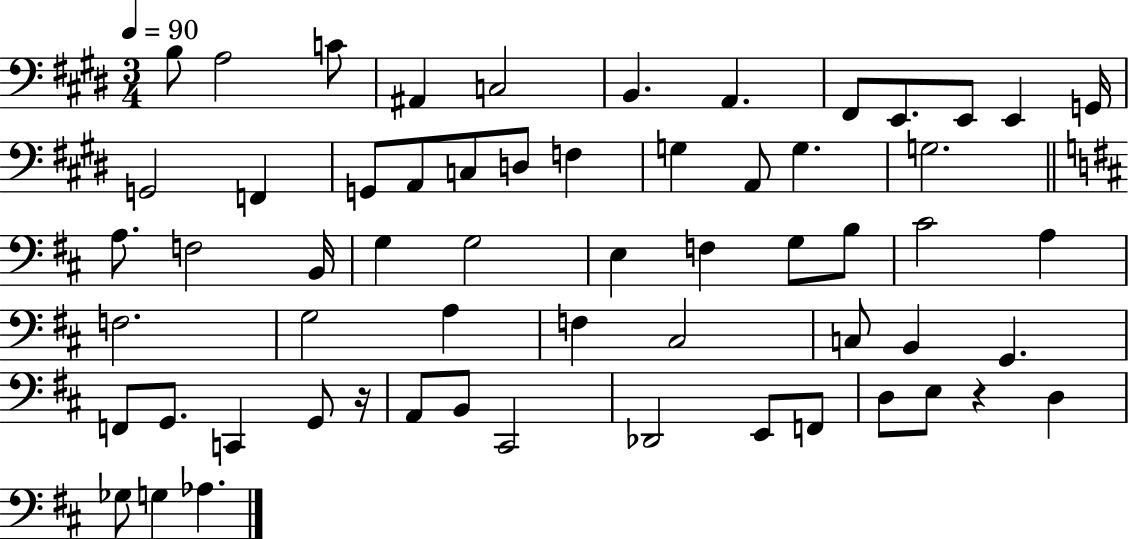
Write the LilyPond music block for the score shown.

{
  \clef bass
  \numericTimeSignature
  \time 3/4
  \key e \major
  \tempo 4 = 90
  b8 a2 c'8 | ais,4 c2 | b,4. a,4. | fis,8 e,8. e,8 e,4 g,16 | \break g,2 f,4 | g,8 a,8 c8 d8 f4 | g4 a,8 g4. | g2. | \break \bar "||" \break \key b \minor a8. f2 b,16 | g4 g2 | e4 f4 g8 b8 | cis'2 a4 | \break f2. | g2 a4 | f4 cis2 | c8 b,4 g,4. | \break f,8 g,8. c,4 g,8 r16 | a,8 b,8 cis,2 | des,2 e,8 f,8 | d8 e8 r4 d4 | \break ges8 g4 aes4. | \bar "|."
}